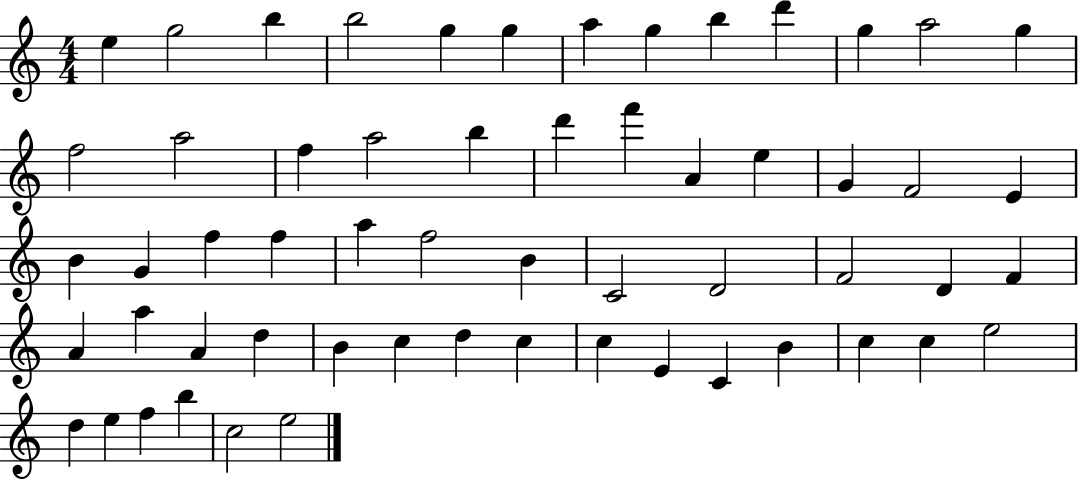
{
  \clef treble
  \numericTimeSignature
  \time 4/4
  \key c \major
  e''4 g''2 b''4 | b''2 g''4 g''4 | a''4 g''4 b''4 d'''4 | g''4 a''2 g''4 | \break f''2 a''2 | f''4 a''2 b''4 | d'''4 f'''4 a'4 e''4 | g'4 f'2 e'4 | \break b'4 g'4 f''4 f''4 | a''4 f''2 b'4 | c'2 d'2 | f'2 d'4 f'4 | \break a'4 a''4 a'4 d''4 | b'4 c''4 d''4 c''4 | c''4 e'4 c'4 b'4 | c''4 c''4 e''2 | \break d''4 e''4 f''4 b''4 | c''2 e''2 | \bar "|."
}